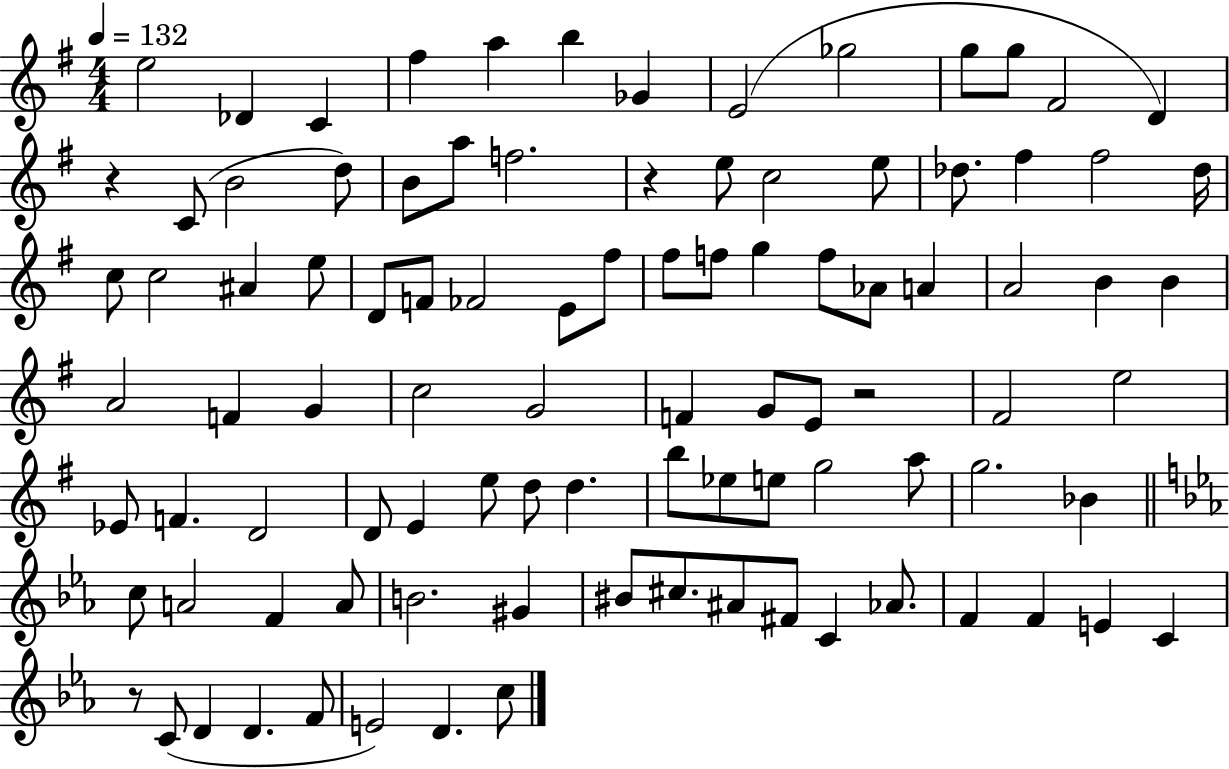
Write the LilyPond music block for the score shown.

{
  \clef treble
  \numericTimeSignature
  \time 4/4
  \key g \major
  \tempo 4 = 132
  e''2 des'4 c'4 | fis''4 a''4 b''4 ges'4 | e'2( ges''2 | g''8 g''8 fis'2 d'4) | \break r4 c'8( b'2 d''8) | b'8 a''8 f''2. | r4 e''8 c''2 e''8 | des''8. fis''4 fis''2 des''16 | \break c''8 c''2 ais'4 e''8 | d'8 f'8 fes'2 e'8 fis''8 | fis''8 f''8 g''4 f''8 aes'8 a'4 | a'2 b'4 b'4 | \break a'2 f'4 g'4 | c''2 g'2 | f'4 g'8 e'8 r2 | fis'2 e''2 | \break ees'8 f'4. d'2 | d'8 e'4 e''8 d''8 d''4. | b''8 ees''8 e''8 g''2 a''8 | g''2. bes'4 | \break \bar "||" \break \key ees \major c''8 a'2 f'4 a'8 | b'2. gis'4 | bis'8 cis''8. ais'8 fis'8 c'4 aes'8. | f'4 f'4 e'4 c'4 | \break r8 c'8( d'4 d'4. f'8 | e'2) d'4. c''8 | \bar "|."
}